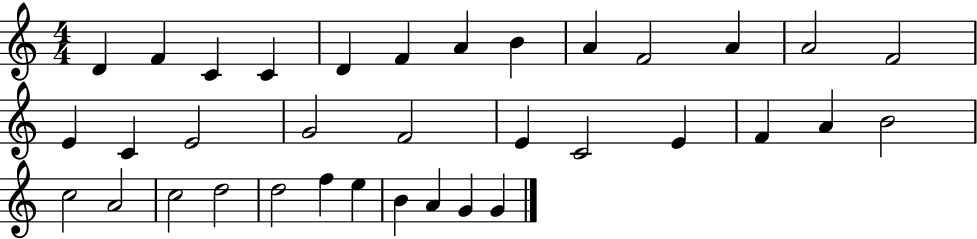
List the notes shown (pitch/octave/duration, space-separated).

D4/q F4/q C4/q C4/q D4/q F4/q A4/q B4/q A4/q F4/h A4/q A4/h F4/h E4/q C4/q E4/h G4/h F4/h E4/q C4/h E4/q F4/q A4/q B4/h C5/h A4/h C5/h D5/h D5/h F5/q E5/q B4/q A4/q G4/q G4/q